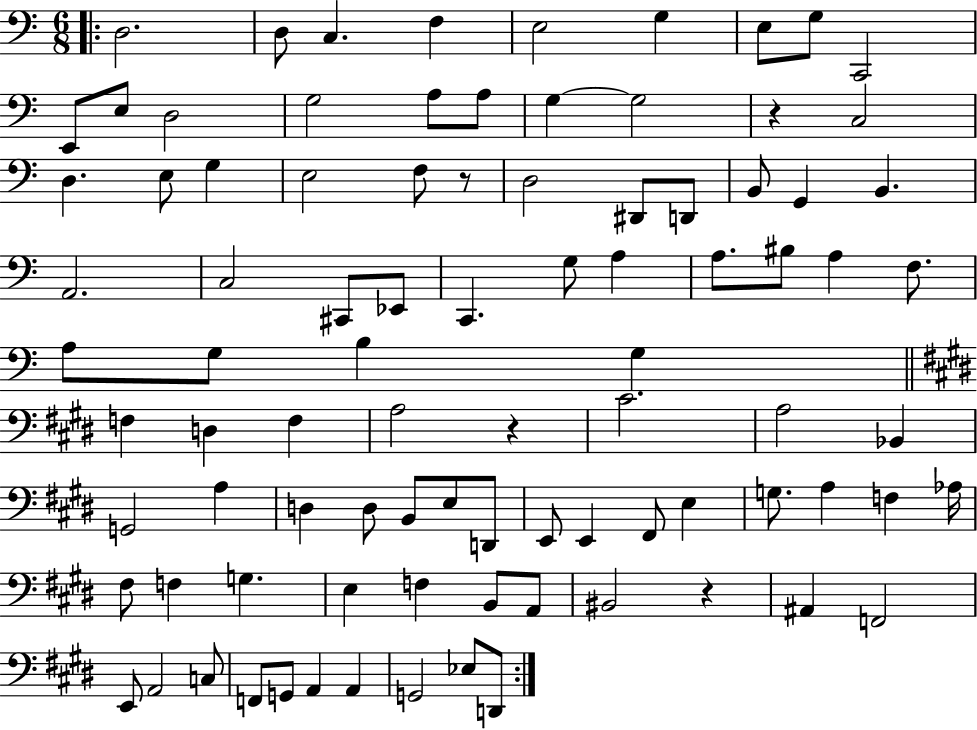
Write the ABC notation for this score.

X:1
T:
M:6/8
L:1/8
K:C clef=bass
|: D,6 | D, C,3 F,2 | E,4 G,2 | E, G, C,,4 |
E,, E, D,4 | G,4 A, A, | G,2- G,4 | z2 C,4 |
D,3 E, G,2 | E,4 F, z | D,4 ^D,, =D,, | B,, G,,2 B,,3 |
A,,6 | C,4 ^C,, _E,, | C,,3 G, A,2 | A,3/2 ^B, A,2 F,3/2 |
A, G, B,2 G,2 ||
K:E clef=bass
=F,2 =D,2 =F,2 | A,4 z2 | C6 | A,4 _B,,2 |
=G,,4 A,2 | =D,2 =D, B,, E, =D,, | E,, E,,2 F,, E,2 | =G,3/2 A,2 =F,2 _A,/2 |
F, =F,2 =G,3 | E,2 =F,2 B,, A,, | ^B,,4 z2 | ^A,,2 =F,,4 |
E,, A,,4 =C, | =F,, =G,, A,,2 A,,2 | =G,,4 _E, =D,, :|